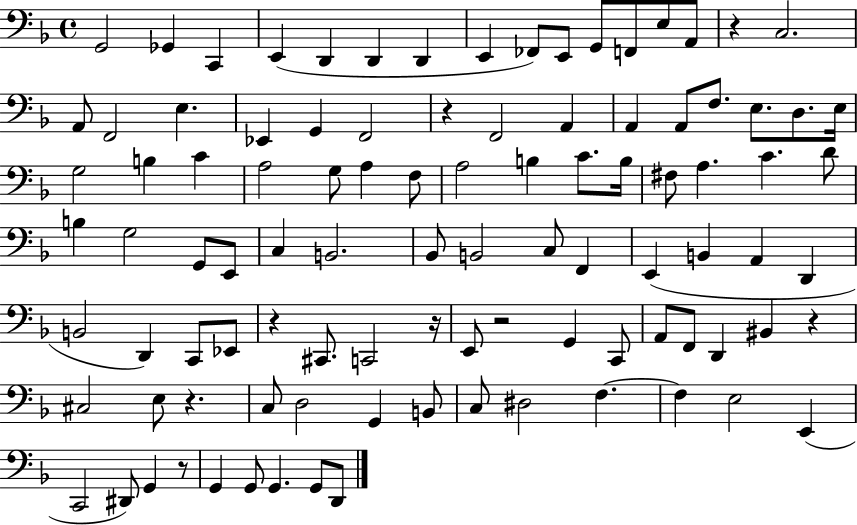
{
  \clef bass
  \time 4/4
  \defaultTimeSignature
  \key f \major
  g,2 ges,4 c,4 | e,4( d,4 d,4 d,4 | e,4 fes,8) e,8 g,8 f,8 e8 a,8 | r4 c2. | \break a,8 f,2 e4. | ees,4 g,4 f,2 | r4 f,2 a,4 | a,4 a,8 f8. e8. d8. e16 | \break g2 b4 c'4 | a2 g8 a4 f8 | a2 b4 c'8. b16 | fis8 a4. c'4. d'8 | \break b4 g2 g,8 e,8 | c4 b,2. | bes,8 b,2 c8 f,4 | e,4( b,4 a,4 d,4 | \break b,2 d,4) c,8 ees,8 | r4 cis,8. c,2 r16 | e,8 r2 g,4 c,8 | a,8 f,8 d,4 bis,4 r4 | \break cis2 e8 r4. | c8 d2 g,4 b,8 | c8 dis2 f4.~ | f4 e2 e,4( | \break c,2 dis,8) g,4 r8 | g,4 g,8 g,4. g,8 d,8 | \bar "|."
}